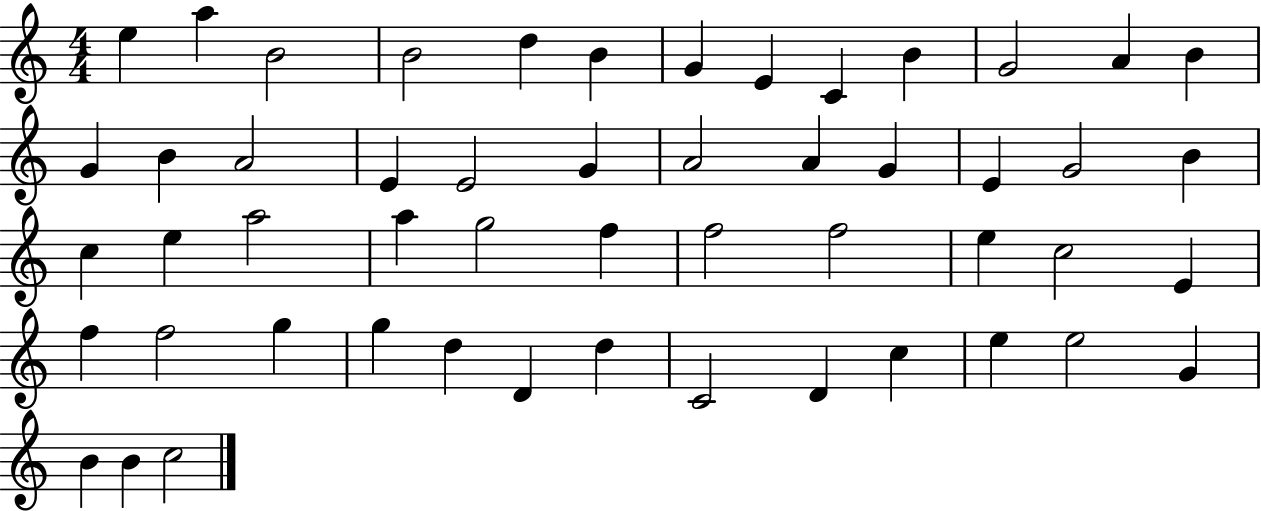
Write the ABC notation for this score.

X:1
T:
M:4/4
L:1/8
K:C
e2 a2 B4 | B4 d2 B2 | G2 E2 C2 B2 | G4 A2 B2 |
G2 B2 A4 | E2 E4 G2 | A4 A2 G2 | E2 G4 B2 |
c2 e2 a4 | a2 g4 f2 | f4 f4 | e2 c4 E2 |
f2 f4 g2 | g2 d2 D2 d2 | C4 D2 c2 | e2 e4 G2 |
B2 B2 c4 |]